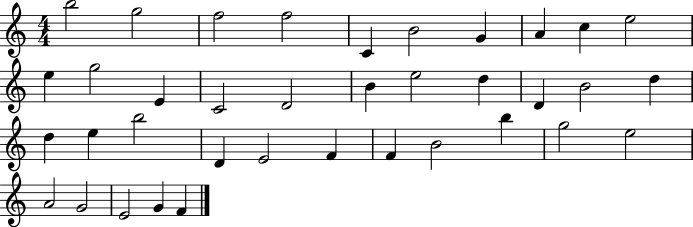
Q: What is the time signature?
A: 4/4